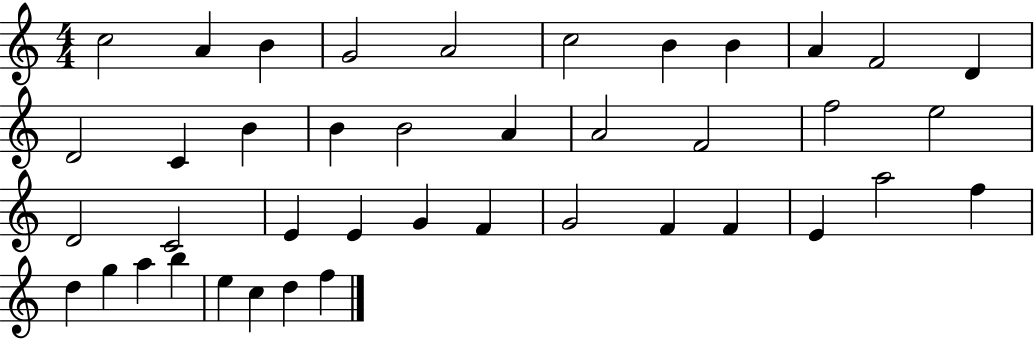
C5/h A4/q B4/q G4/h A4/h C5/h B4/q B4/q A4/q F4/h D4/q D4/h C4/q B4/q B4/q B4/h A4/q A4/h F4/h F5/h E5/h D4/h C4/h E4/q E4/q G4/q F4/q G4/h F4/q F4/q E4/q A5/h F5/q D5/q G5/q A5/q B5/q E5/q C5/q D5/q F5/q